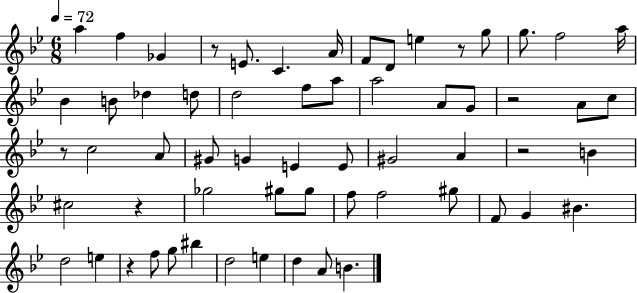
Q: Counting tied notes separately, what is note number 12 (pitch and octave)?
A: F5